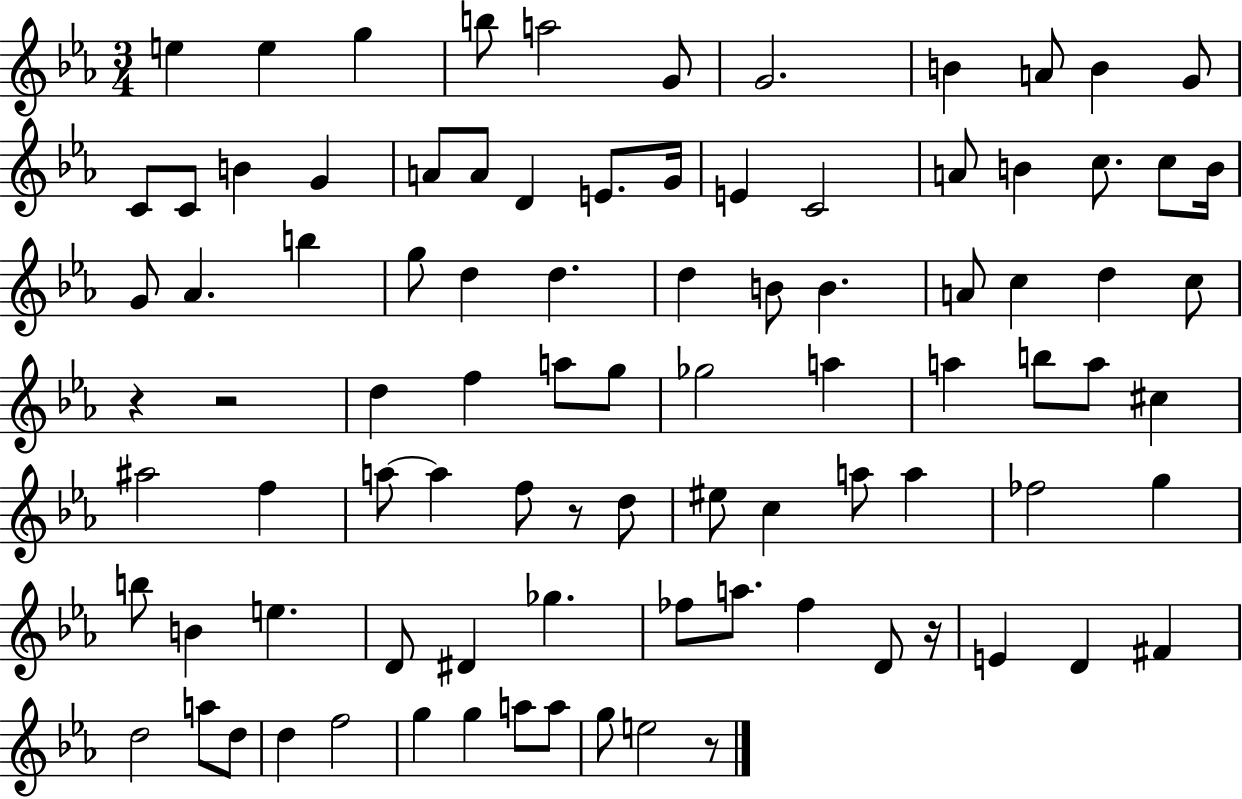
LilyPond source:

{
  \clef treble
  \numericTimeSignature
  \time 3/4
  \key ees \major
  e''4 e''4 g''4 | b''8 a''2 g'8 | g'2. | b'4 a'8 b'4 g'8 | \break c'8 c'8 b'4 g'4 | a'8 a'8 d'4 e'8. g'16 | e'4 c'2 | a'8 b'4 c''8. c''8 b'16 | \break g'8 aes'4. b''4 | g''8 d''4 d''4. | d''4 b'8 b'4. | a'8 c''4 d''4 c''8 | \break r4 r2 | d''4 f''4 a''8 g''8 | ges''2 a''4 | a''4 b''8 a''8 cis''4 | \break ais''2 f''4 | a''8~ a''4 f''8 r8 d''8 | eis''8 c''4 a''8 a''4 | fes''2 g''4 | \break b''8 b'4 e''4. | d'8 dis'4 ges''4. | fes''8 a''8. fes''4 d'8 r16 | e'4 d'4 fis'4 | \break d''2 a''8 d''8 | d''4 f''2 | g''4 g''4 a''8 a''8 | g''8 e''2 r8 | \break \bar "|."
}